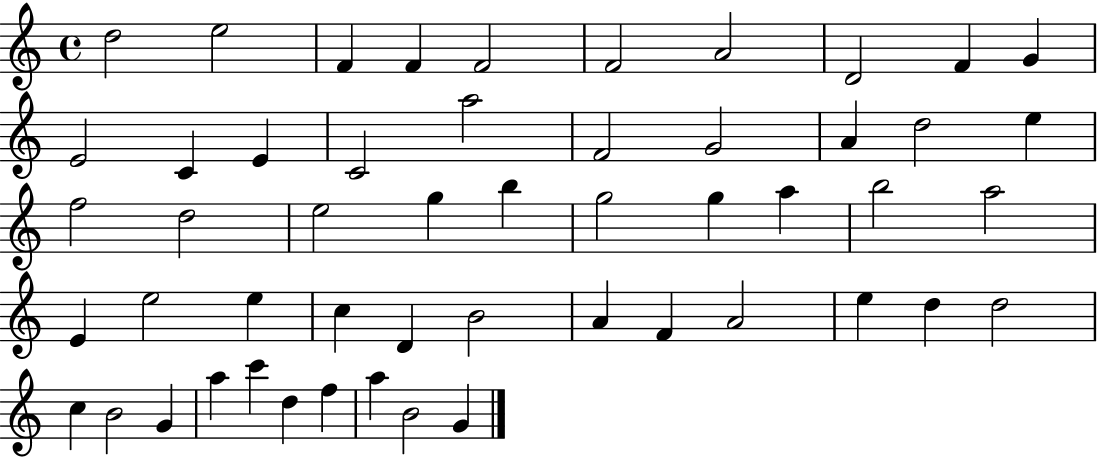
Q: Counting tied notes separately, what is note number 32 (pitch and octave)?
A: E5